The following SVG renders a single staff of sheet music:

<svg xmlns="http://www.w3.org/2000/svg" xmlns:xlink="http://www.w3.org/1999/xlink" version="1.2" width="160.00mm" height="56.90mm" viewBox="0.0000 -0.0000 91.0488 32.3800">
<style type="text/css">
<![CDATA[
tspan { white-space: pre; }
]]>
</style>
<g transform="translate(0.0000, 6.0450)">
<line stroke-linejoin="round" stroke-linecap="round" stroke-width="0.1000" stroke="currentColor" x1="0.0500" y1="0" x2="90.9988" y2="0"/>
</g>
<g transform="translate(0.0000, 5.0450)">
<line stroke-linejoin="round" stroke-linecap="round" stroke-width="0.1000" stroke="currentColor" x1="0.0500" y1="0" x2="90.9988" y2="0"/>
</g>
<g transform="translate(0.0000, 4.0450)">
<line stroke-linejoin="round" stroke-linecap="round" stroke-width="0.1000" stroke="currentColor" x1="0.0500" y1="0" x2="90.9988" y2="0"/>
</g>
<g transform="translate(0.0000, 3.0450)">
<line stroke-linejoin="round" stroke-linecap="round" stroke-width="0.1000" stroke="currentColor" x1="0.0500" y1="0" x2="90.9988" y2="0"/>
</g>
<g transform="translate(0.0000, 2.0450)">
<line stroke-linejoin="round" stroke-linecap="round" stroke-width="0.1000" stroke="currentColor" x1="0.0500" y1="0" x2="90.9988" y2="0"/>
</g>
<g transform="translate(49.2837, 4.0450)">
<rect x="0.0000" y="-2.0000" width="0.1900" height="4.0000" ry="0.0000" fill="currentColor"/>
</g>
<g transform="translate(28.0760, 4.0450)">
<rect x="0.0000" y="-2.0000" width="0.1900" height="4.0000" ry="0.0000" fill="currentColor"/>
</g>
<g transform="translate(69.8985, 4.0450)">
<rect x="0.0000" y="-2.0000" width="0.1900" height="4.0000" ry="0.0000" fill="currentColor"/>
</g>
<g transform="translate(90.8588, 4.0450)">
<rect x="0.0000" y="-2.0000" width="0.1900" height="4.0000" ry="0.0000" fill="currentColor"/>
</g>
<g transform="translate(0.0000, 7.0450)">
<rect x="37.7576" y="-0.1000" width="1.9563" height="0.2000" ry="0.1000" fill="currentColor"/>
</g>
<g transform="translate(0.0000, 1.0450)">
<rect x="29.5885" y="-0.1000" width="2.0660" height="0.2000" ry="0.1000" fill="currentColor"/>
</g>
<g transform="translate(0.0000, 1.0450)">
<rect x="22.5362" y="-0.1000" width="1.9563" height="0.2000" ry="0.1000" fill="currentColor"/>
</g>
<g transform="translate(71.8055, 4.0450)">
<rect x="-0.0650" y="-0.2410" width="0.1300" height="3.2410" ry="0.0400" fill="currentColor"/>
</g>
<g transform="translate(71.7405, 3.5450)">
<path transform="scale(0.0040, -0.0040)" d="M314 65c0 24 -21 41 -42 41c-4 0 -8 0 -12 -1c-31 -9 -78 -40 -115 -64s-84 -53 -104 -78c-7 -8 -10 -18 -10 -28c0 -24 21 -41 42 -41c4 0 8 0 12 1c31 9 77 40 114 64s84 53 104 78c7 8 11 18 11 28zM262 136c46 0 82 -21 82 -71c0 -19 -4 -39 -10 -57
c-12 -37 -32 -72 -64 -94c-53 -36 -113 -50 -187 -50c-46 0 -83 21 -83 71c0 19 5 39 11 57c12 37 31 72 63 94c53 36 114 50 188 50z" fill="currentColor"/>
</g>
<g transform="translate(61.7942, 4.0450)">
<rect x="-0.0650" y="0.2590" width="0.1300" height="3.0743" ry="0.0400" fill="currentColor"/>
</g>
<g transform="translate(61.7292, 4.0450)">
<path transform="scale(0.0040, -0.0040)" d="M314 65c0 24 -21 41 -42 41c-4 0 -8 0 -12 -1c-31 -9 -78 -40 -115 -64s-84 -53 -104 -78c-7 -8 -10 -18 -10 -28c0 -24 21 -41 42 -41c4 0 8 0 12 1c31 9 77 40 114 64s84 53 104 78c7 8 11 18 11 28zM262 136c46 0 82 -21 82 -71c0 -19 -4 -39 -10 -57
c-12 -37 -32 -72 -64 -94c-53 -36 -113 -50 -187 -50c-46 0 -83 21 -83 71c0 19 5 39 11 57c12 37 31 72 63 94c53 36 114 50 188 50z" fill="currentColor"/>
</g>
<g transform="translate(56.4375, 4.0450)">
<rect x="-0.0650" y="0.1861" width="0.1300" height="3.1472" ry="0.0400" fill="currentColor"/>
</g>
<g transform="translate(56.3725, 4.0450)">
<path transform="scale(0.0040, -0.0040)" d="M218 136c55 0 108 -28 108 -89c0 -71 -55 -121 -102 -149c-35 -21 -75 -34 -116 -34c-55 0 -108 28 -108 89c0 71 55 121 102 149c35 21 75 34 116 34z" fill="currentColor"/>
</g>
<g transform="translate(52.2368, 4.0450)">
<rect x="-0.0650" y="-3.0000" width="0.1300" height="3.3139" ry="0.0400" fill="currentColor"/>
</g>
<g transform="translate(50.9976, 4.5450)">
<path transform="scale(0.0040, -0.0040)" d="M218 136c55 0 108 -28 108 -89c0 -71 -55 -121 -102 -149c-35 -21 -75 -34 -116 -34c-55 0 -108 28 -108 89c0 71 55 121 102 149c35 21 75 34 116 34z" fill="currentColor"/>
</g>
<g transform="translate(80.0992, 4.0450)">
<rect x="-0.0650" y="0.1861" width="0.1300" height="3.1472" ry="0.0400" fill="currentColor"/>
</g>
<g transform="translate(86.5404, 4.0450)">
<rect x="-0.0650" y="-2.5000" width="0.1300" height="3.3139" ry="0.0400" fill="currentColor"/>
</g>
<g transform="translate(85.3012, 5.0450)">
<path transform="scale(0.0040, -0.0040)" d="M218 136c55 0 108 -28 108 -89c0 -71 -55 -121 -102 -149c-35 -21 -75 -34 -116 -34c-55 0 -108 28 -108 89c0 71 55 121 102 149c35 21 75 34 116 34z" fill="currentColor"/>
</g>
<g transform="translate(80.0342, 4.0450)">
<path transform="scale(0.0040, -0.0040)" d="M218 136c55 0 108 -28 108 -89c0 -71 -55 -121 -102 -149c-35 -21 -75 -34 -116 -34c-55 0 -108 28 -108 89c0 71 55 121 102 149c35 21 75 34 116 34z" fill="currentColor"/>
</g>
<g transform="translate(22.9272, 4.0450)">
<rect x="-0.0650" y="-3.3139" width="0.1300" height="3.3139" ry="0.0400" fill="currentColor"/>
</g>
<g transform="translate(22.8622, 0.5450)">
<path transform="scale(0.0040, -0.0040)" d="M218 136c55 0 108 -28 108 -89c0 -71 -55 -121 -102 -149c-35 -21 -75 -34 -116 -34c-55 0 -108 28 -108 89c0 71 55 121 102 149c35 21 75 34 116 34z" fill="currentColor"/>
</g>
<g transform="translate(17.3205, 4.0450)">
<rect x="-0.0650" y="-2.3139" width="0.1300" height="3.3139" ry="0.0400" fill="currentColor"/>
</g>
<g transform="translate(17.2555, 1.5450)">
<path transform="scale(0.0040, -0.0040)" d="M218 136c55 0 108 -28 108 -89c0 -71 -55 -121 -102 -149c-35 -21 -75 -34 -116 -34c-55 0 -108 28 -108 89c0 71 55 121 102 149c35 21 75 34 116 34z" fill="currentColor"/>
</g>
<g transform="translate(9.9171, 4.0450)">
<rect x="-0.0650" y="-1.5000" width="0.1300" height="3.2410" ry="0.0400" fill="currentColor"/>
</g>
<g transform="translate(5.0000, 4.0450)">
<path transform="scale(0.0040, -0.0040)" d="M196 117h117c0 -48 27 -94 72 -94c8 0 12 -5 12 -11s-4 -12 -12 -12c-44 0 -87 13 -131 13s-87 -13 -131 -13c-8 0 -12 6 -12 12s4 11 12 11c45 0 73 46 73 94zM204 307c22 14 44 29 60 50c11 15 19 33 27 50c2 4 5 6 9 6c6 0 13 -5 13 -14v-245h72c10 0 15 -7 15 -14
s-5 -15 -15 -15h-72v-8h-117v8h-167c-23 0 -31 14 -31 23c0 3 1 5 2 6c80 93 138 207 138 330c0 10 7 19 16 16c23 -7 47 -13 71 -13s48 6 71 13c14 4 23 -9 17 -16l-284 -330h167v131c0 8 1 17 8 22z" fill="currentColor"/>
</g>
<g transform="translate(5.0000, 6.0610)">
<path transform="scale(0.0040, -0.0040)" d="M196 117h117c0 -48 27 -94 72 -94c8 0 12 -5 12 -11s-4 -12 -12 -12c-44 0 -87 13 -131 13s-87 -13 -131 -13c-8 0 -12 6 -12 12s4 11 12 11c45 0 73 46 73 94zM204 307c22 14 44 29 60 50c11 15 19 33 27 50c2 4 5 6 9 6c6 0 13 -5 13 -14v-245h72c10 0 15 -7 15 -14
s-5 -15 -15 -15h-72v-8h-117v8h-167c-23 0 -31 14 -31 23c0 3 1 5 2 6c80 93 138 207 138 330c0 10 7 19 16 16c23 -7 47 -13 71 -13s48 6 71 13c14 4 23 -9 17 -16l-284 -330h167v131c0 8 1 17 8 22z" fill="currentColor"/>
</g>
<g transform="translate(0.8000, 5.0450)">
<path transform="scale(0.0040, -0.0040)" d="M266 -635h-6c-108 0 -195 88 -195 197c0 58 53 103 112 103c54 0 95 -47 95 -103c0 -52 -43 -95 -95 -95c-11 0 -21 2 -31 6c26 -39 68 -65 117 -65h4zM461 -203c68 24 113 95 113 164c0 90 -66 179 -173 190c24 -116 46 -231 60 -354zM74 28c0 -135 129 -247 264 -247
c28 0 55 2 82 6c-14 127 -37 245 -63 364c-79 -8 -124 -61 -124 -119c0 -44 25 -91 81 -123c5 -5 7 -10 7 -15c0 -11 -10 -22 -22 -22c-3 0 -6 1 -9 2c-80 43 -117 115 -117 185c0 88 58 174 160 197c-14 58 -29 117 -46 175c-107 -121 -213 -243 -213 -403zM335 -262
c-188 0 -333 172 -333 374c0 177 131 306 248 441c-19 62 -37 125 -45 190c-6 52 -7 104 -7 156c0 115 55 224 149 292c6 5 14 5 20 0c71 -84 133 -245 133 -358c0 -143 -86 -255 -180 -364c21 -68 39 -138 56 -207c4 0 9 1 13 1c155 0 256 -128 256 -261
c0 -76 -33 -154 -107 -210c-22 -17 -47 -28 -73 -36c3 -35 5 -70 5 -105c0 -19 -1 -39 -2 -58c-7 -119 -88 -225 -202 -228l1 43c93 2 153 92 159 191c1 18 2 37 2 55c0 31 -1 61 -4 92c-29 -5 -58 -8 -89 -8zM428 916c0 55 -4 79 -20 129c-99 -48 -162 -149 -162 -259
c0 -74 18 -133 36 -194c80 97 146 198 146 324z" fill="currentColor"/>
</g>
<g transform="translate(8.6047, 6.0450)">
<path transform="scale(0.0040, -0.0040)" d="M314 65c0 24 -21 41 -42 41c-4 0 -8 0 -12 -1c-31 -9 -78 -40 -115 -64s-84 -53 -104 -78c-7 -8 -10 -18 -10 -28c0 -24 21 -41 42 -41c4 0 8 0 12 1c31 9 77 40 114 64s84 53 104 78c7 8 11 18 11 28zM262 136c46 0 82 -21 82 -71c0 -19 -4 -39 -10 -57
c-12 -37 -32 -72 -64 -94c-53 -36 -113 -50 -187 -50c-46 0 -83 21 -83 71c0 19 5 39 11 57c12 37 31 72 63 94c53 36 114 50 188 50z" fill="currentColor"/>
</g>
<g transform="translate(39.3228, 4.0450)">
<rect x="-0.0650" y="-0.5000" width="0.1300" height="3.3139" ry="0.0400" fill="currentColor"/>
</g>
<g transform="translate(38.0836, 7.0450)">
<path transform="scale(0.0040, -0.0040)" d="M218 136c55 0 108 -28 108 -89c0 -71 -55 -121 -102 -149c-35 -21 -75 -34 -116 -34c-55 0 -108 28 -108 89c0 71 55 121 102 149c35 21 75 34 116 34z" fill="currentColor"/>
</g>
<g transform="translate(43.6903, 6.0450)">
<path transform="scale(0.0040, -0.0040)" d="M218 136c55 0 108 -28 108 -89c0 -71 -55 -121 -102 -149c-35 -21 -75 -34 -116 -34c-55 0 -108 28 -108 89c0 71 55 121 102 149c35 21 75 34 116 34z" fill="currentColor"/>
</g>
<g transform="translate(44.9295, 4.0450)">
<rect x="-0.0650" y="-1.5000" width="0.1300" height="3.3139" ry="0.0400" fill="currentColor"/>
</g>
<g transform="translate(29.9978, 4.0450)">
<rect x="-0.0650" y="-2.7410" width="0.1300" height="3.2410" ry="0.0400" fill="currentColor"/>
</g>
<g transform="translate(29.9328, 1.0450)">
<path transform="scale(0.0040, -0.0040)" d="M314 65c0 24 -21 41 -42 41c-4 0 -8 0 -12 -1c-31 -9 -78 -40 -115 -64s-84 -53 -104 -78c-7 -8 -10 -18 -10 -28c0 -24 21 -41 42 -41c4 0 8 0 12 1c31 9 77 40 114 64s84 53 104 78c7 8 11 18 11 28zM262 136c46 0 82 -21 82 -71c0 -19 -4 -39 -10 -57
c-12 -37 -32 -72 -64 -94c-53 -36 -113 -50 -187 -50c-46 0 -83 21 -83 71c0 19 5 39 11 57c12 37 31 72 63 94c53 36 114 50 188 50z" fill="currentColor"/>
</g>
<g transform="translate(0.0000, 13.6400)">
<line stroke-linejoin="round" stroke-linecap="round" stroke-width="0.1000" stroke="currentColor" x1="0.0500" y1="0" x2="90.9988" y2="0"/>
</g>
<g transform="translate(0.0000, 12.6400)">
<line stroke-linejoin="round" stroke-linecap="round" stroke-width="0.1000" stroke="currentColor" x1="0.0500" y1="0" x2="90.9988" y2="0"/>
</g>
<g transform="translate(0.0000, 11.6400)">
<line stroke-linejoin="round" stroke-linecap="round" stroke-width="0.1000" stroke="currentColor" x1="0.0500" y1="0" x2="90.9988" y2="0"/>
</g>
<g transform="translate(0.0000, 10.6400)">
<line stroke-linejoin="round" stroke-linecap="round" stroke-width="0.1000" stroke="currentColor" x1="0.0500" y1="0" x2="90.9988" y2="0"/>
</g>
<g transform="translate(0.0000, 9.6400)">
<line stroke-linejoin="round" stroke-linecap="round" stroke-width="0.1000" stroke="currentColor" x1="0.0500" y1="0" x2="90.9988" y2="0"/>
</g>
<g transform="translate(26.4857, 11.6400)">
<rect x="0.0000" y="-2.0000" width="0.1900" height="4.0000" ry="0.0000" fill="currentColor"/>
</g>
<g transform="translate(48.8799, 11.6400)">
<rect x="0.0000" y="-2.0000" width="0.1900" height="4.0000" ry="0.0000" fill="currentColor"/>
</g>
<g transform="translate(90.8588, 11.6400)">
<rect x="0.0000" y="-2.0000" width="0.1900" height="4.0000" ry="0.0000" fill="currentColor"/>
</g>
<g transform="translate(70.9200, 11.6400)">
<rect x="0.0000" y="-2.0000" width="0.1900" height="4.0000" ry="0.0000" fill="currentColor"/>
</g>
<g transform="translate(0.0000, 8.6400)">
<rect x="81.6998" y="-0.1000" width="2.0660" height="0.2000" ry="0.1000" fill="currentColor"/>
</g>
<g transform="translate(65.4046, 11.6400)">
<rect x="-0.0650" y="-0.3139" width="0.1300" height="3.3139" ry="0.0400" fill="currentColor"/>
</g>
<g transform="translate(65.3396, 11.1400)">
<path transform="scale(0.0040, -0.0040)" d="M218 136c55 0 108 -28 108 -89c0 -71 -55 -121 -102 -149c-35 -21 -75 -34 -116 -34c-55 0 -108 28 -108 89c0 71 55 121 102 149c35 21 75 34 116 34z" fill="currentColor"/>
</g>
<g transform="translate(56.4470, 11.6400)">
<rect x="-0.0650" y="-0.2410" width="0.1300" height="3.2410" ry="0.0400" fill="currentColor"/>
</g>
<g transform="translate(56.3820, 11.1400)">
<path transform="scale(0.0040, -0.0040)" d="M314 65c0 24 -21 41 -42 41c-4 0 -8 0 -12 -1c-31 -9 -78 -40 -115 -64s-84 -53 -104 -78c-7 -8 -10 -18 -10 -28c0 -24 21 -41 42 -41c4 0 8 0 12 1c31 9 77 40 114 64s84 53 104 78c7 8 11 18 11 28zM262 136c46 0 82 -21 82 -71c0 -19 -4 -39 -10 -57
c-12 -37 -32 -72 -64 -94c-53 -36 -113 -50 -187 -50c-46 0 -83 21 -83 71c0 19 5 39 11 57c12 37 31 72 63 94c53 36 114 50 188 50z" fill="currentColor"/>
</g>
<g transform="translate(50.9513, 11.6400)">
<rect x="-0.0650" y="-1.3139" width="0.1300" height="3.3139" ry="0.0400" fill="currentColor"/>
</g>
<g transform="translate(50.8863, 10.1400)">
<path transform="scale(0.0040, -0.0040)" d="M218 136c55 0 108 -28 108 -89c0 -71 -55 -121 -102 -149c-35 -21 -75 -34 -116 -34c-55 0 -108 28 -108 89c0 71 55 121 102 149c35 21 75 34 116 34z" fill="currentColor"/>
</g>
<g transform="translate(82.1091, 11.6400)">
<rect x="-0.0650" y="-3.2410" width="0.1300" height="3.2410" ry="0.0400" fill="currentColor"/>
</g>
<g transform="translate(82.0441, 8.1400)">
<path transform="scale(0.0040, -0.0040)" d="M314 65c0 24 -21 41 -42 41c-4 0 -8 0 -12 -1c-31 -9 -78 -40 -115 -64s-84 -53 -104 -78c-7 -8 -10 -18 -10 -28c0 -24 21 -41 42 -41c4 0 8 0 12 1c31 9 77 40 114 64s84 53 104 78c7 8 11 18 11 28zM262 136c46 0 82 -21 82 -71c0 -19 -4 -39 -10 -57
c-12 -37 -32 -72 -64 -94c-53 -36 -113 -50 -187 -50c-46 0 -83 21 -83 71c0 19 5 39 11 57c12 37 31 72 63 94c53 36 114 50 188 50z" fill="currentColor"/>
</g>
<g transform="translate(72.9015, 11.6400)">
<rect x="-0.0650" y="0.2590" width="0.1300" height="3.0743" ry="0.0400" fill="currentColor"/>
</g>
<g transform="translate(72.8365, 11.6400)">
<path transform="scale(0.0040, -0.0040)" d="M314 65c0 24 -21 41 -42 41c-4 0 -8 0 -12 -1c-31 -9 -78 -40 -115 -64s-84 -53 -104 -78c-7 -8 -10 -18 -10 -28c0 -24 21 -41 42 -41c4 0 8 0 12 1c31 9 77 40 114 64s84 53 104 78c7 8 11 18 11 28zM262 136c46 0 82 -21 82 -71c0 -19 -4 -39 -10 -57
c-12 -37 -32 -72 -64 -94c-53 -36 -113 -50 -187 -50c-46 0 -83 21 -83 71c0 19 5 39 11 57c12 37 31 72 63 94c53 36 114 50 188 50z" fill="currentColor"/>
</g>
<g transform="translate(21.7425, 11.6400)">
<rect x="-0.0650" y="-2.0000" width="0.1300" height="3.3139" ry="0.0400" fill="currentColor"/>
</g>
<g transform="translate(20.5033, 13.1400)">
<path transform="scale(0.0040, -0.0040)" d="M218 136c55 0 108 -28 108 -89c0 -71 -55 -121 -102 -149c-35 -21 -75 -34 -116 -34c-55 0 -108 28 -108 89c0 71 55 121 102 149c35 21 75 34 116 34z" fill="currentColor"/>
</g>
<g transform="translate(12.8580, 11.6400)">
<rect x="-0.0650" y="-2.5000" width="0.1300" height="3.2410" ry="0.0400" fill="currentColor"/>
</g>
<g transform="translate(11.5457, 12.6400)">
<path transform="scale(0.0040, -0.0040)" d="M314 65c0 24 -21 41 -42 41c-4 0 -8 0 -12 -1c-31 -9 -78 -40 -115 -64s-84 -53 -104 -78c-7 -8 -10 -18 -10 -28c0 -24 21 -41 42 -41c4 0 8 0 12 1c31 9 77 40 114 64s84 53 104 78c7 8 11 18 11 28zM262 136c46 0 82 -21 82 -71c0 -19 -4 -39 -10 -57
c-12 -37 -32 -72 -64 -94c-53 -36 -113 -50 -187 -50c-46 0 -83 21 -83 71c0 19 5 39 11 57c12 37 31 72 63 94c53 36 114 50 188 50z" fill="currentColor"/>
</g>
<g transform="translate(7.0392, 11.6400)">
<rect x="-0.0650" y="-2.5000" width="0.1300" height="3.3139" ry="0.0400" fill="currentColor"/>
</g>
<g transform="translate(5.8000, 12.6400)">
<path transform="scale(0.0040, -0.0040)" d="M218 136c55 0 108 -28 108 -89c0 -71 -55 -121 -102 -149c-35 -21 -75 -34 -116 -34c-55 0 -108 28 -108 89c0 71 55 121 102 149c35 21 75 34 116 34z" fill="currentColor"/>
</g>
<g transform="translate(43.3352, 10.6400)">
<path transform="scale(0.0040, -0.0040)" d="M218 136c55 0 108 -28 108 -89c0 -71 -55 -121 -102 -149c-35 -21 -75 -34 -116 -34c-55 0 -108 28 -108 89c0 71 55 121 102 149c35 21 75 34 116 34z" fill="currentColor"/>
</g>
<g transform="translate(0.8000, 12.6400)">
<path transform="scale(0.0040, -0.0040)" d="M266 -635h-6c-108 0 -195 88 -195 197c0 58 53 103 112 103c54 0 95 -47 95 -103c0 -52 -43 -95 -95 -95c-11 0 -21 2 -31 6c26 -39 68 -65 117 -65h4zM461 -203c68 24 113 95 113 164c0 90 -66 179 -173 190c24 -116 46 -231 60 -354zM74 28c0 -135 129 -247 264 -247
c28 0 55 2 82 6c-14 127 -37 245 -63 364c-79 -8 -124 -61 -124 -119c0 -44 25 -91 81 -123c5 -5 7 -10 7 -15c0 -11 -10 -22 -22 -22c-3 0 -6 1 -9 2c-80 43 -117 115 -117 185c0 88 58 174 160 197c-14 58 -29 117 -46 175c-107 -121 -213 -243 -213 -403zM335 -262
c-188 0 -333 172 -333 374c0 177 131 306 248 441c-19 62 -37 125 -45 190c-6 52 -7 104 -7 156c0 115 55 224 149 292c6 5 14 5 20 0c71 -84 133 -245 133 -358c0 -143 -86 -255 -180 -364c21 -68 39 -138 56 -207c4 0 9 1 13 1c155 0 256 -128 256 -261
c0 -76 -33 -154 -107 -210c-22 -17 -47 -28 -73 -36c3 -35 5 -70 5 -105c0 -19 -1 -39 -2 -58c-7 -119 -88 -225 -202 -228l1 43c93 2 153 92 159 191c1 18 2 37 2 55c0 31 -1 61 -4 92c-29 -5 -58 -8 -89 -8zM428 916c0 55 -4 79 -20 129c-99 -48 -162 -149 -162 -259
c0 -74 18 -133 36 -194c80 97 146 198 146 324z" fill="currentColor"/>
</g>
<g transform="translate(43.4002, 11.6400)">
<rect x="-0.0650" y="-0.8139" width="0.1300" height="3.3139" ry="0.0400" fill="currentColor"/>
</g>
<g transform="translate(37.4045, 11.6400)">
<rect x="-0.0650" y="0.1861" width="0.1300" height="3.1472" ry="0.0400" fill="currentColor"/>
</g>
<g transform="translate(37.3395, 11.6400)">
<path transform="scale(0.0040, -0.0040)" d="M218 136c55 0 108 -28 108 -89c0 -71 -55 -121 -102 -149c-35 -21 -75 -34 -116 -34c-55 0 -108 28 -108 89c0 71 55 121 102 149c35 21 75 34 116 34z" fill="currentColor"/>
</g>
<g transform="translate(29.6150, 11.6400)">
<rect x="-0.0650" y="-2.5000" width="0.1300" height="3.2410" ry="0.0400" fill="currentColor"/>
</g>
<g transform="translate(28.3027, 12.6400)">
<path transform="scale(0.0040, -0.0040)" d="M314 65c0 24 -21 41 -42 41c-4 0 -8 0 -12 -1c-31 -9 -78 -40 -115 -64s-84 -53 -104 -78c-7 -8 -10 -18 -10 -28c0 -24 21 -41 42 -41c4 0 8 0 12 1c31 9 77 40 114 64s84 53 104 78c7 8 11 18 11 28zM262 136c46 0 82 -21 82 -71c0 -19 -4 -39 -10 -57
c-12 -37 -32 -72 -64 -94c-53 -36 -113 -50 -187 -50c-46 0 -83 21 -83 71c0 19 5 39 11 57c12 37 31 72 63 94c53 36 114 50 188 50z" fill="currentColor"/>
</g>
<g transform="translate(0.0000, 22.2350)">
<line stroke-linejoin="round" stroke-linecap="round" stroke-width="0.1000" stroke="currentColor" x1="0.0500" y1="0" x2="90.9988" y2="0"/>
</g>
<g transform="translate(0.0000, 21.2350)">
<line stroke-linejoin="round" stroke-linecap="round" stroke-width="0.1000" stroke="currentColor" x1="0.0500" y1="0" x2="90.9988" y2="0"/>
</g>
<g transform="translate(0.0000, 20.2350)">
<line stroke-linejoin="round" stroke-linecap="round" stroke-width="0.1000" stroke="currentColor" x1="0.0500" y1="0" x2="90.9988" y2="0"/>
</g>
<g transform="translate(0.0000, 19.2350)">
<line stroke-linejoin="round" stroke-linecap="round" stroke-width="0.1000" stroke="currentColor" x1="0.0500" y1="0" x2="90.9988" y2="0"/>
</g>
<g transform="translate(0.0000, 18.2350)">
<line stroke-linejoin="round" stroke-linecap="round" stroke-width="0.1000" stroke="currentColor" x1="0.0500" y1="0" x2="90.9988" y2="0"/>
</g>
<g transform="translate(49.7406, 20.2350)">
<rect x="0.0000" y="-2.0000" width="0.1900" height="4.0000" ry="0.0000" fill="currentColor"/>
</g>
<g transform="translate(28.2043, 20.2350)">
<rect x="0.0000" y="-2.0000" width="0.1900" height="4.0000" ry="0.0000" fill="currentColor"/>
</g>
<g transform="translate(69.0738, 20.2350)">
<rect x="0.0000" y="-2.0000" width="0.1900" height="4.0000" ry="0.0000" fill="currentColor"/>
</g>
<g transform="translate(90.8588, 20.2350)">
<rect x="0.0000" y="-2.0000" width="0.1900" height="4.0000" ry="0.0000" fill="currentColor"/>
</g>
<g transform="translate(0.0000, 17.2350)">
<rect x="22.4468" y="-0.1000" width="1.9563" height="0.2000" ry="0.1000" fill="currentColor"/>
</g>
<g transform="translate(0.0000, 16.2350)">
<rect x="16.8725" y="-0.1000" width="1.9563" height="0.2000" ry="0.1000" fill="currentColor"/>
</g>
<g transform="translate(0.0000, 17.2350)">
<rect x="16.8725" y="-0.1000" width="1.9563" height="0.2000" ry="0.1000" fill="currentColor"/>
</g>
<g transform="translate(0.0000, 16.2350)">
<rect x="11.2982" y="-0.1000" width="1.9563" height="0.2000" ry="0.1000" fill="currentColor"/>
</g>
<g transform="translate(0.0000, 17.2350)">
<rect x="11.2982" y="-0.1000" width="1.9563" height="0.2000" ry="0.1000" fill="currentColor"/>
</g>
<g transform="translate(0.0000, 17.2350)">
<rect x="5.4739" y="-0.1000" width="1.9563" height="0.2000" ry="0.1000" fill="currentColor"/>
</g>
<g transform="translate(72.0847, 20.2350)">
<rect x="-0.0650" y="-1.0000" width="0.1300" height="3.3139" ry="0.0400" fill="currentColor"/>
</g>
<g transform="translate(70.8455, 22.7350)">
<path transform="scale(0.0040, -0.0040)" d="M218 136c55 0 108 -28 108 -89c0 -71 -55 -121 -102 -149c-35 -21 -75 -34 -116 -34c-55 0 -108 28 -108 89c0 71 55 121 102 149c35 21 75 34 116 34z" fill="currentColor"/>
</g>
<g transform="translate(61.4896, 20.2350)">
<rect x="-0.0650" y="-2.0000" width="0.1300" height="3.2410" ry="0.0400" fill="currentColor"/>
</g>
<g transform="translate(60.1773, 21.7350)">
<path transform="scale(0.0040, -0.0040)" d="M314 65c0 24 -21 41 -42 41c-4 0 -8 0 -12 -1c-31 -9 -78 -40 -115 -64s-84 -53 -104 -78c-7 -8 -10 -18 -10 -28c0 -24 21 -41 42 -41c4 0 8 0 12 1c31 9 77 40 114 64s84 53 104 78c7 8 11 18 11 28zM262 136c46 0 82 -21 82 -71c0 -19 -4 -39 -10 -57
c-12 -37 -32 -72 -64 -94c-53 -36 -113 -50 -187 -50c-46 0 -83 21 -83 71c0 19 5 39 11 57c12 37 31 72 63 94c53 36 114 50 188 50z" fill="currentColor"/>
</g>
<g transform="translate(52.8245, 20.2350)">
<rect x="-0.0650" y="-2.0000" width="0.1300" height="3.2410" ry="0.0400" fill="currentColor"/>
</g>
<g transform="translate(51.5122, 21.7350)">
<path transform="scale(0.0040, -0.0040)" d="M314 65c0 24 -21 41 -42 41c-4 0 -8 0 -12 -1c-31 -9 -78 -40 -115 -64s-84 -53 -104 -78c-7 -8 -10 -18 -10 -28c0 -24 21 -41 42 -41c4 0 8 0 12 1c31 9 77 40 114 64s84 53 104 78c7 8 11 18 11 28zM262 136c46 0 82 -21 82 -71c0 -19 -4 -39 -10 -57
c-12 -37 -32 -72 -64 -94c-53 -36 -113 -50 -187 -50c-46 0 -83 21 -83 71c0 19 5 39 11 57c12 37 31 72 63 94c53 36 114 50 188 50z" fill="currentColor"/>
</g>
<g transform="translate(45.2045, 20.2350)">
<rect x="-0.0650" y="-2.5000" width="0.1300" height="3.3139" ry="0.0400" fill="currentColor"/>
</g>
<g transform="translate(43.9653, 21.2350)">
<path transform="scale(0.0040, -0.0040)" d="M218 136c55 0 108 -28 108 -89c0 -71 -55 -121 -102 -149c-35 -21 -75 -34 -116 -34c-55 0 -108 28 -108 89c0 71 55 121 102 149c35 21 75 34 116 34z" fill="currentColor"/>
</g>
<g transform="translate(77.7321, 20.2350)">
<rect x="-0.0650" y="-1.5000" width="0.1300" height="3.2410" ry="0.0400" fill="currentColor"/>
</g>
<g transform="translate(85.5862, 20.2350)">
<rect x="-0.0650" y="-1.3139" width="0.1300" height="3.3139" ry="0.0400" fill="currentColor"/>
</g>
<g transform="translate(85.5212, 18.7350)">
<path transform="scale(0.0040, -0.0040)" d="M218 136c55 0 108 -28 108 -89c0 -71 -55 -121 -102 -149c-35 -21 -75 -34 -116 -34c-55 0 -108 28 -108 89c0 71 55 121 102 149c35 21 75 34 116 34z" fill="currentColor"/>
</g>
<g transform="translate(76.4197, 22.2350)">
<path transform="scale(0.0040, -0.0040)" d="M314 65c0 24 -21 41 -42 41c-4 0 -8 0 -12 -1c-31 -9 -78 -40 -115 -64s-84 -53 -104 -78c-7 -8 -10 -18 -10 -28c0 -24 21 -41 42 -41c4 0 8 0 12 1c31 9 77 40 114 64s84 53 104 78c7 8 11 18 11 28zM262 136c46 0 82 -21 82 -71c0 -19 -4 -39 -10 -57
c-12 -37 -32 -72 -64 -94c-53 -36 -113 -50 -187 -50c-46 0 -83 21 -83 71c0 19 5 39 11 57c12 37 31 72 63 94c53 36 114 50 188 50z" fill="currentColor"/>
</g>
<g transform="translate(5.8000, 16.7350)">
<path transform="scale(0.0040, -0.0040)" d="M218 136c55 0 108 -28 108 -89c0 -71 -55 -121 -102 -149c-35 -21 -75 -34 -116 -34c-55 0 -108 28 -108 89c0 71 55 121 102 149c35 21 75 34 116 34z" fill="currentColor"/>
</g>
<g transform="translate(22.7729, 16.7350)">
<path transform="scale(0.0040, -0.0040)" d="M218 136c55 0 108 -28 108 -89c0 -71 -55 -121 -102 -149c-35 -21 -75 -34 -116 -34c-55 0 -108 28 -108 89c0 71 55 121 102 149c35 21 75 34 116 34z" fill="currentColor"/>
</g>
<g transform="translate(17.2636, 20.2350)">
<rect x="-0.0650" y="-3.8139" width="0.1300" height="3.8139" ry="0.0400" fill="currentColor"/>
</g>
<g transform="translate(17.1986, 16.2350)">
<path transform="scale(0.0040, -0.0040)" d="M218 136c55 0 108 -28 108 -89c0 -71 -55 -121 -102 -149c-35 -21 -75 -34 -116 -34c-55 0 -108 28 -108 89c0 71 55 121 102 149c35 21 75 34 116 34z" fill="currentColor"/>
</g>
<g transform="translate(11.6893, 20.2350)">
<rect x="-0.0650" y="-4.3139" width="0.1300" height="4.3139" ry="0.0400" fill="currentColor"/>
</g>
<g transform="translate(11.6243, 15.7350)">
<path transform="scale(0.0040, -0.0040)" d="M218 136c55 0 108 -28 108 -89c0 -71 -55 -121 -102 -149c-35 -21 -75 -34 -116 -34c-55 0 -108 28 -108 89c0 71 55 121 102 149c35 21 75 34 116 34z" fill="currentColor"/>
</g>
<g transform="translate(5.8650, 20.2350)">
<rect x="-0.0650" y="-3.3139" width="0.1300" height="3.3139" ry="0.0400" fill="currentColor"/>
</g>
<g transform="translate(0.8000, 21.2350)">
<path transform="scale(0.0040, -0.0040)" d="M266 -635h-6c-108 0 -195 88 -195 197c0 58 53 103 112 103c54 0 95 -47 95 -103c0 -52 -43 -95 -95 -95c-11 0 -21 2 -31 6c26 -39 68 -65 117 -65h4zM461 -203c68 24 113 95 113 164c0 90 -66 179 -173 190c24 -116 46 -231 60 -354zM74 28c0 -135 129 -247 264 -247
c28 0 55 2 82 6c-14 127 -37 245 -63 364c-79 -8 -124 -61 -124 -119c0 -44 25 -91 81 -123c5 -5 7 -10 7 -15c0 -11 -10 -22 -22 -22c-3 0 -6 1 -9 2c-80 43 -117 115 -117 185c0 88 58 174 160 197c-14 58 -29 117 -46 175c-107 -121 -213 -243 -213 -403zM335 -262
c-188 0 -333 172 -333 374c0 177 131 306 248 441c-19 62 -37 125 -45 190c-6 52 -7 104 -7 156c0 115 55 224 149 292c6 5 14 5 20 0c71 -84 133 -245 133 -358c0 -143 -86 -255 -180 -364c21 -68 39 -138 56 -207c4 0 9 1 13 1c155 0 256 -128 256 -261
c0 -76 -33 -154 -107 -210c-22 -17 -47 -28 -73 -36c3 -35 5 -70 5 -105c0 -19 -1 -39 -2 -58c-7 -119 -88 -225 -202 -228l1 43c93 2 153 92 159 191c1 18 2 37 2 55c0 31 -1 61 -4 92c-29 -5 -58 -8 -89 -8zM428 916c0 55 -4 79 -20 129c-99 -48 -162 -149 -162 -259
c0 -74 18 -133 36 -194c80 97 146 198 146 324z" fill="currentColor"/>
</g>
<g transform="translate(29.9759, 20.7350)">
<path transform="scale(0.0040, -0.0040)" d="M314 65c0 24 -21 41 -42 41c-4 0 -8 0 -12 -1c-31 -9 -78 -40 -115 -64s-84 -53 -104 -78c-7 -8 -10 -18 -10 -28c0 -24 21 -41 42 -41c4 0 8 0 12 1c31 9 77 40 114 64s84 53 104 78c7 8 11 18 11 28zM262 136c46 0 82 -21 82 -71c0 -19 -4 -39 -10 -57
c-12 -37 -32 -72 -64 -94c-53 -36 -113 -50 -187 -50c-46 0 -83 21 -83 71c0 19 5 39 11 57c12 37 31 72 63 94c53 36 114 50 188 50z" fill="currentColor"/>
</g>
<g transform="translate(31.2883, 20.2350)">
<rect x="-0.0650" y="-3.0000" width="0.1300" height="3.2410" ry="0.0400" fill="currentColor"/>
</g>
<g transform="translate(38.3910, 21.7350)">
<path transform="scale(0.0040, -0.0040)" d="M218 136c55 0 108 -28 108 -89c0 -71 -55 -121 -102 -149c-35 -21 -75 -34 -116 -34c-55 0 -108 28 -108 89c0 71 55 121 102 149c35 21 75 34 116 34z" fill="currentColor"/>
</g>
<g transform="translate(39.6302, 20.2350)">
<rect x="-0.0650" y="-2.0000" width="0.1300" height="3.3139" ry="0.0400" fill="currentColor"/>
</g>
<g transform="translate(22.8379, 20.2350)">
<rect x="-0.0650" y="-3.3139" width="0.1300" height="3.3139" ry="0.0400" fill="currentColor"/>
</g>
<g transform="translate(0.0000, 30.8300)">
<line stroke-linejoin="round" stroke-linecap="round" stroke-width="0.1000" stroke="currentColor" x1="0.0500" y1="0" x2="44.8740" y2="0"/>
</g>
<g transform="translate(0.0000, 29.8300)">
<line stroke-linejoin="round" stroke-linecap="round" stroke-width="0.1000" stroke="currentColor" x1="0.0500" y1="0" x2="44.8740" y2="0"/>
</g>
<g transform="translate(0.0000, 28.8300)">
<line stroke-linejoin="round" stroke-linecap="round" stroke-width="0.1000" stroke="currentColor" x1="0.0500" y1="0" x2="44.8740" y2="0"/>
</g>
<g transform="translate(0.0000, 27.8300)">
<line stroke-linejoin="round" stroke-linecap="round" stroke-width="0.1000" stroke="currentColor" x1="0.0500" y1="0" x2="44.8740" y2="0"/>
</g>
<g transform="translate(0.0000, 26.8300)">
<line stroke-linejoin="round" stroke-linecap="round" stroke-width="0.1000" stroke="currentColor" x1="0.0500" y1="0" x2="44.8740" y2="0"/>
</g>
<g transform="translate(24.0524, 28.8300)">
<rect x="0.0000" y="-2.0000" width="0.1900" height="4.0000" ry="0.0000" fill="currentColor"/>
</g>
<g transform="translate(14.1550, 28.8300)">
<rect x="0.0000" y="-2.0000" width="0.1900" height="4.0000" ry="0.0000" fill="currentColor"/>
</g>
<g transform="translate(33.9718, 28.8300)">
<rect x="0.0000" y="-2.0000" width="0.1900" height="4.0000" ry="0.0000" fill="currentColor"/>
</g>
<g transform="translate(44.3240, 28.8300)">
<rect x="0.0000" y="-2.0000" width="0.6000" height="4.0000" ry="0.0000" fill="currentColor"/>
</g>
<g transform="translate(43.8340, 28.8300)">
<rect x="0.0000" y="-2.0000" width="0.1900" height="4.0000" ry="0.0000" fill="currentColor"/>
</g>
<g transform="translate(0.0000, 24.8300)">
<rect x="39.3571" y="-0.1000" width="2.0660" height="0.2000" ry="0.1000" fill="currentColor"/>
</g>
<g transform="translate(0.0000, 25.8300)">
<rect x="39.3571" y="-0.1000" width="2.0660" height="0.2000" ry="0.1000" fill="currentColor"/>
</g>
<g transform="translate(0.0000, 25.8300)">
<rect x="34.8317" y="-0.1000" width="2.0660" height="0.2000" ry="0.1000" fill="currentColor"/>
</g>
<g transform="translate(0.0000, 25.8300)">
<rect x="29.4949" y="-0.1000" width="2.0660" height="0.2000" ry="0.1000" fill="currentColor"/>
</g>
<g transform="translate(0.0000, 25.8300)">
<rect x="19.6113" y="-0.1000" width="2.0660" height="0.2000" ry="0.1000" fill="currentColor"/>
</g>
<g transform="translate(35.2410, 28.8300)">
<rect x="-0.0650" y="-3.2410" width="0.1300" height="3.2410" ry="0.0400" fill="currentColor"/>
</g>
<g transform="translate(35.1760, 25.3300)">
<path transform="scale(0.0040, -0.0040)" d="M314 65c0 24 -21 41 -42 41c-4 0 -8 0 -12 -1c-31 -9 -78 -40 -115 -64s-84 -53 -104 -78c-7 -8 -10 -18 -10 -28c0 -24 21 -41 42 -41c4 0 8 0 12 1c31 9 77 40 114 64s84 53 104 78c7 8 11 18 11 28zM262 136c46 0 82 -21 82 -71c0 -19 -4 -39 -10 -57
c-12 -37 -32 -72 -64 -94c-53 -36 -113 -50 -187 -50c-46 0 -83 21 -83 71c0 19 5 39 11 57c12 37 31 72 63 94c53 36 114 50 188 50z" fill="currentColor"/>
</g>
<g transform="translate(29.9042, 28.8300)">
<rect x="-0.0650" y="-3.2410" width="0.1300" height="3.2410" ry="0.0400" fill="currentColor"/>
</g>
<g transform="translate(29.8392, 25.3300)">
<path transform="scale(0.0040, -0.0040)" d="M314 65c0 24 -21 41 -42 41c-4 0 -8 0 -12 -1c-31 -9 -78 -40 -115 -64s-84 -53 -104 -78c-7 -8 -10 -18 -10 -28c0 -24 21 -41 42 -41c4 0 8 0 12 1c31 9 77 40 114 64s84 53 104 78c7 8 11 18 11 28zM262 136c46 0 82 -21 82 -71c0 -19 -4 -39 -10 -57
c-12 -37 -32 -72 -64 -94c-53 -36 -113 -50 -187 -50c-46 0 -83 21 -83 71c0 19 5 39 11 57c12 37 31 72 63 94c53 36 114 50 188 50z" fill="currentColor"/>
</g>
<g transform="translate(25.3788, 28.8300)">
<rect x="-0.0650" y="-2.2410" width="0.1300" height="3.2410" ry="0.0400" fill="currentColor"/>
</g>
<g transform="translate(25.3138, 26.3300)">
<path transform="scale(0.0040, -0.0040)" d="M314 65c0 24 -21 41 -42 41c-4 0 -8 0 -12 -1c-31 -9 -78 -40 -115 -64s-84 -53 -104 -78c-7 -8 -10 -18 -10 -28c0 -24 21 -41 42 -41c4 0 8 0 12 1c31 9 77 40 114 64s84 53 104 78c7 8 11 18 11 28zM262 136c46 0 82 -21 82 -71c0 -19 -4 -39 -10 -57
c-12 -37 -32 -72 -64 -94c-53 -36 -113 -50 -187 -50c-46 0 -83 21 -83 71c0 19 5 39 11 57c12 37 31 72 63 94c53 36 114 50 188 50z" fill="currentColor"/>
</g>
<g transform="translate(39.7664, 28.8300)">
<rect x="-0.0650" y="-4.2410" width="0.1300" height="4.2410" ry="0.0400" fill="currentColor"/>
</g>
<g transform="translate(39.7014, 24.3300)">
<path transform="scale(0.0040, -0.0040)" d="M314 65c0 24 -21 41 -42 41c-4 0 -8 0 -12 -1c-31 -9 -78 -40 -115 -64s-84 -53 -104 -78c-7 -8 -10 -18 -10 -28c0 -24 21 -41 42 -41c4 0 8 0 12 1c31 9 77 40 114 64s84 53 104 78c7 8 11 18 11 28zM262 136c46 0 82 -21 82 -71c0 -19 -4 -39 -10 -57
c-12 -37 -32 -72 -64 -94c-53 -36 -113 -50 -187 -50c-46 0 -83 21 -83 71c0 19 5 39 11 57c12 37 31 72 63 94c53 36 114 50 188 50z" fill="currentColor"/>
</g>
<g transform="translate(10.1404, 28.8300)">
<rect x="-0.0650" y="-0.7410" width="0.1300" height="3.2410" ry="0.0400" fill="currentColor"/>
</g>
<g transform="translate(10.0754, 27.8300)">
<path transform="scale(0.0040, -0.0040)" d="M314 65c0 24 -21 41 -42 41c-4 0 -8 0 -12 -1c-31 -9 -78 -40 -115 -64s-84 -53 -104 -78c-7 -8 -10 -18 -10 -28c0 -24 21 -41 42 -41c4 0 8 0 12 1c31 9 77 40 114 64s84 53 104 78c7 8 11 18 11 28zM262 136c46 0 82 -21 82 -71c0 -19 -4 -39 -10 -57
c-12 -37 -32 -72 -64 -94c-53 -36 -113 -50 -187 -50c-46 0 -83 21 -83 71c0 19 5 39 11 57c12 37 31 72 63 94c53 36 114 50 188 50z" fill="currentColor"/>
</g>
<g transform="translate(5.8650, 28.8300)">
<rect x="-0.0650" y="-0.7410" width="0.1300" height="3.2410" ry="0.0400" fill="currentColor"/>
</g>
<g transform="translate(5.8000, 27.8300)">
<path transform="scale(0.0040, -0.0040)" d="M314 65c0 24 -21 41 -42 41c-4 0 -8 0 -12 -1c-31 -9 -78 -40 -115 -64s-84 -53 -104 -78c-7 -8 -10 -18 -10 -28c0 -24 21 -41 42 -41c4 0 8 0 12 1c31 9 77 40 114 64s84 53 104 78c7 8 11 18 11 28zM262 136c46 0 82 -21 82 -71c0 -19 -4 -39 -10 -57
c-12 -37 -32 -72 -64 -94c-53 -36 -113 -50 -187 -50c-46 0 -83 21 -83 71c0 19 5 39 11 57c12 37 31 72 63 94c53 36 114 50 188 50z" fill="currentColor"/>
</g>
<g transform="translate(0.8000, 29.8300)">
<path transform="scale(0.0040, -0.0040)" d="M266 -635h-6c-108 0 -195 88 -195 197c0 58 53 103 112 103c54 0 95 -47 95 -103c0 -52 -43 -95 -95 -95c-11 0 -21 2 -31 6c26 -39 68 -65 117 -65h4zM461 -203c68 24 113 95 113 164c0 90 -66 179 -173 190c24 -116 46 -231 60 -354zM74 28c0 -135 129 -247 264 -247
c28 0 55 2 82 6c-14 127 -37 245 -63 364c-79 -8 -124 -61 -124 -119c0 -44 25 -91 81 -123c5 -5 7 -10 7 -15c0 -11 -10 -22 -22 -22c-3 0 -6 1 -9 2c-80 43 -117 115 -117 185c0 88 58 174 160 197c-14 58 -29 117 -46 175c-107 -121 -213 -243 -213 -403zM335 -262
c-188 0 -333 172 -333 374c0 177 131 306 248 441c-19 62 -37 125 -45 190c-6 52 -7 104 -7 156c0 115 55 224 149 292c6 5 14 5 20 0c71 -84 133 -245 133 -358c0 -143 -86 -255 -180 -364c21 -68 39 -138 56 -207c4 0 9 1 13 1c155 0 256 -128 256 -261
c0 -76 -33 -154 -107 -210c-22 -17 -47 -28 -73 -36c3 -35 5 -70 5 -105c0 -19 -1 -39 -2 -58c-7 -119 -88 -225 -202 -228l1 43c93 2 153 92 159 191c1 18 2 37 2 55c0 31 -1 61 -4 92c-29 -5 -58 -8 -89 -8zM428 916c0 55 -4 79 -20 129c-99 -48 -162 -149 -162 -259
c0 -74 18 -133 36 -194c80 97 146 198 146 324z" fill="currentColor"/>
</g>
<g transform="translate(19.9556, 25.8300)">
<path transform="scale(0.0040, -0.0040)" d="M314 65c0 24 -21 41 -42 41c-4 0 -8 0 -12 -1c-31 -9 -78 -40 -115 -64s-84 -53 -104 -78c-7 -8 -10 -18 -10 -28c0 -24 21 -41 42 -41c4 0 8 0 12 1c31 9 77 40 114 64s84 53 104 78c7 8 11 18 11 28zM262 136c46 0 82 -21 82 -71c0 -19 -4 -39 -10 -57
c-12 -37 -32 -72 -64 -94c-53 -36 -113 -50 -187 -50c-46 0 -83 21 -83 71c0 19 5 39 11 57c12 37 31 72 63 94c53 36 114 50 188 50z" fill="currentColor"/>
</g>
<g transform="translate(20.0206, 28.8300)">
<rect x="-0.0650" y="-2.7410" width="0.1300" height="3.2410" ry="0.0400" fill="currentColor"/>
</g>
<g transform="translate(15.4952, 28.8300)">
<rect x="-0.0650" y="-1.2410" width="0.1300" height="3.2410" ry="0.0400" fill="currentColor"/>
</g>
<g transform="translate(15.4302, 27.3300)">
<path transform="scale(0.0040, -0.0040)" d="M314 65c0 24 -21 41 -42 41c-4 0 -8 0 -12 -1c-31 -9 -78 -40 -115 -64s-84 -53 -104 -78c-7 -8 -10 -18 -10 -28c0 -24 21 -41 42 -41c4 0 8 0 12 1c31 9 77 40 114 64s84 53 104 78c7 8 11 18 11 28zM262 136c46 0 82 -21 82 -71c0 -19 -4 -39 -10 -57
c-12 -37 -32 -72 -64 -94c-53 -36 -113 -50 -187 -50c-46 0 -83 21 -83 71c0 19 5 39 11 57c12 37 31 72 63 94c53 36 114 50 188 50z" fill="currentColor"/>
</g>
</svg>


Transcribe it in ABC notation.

X:1
T:
M:4/4
L:1/8
K:C
E4 g2 b2 | a4 C2 E2 | A2 B2 B4 | c4 B2 G2 |
G2 G4 F2 | G4 B2 d2 | e2 c4 c2 | B4 b4 |
b2 d'2 c'2 b2 | A4 F2 G2 | F4 F4 | D2 E4 e2 |
d4 d4 | e4 a4 | g4 b4 | b4 d'4 |]